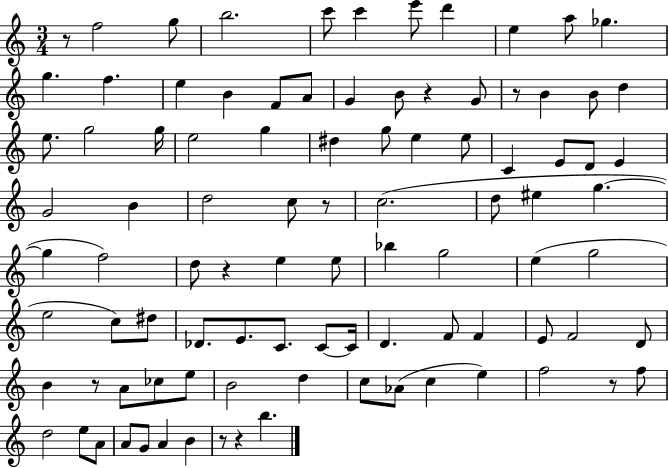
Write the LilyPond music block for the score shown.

{
  \clef treble
  \numericTimeSignature
  \time 3/4
  \key c \major
  r8 f''2 g''8 | b''2. | c'''8 c'''4 e'''8 d'''4 | e''4 a''8 ges''4. | \break g''4. f''4. | e''4 b'4 f'8 a'8 | g'4 b'8 r4 g'8 | r8 b'4 b'8 d''4 | \break e''8. g''2 g''16 | e''2 g''4 | dis''4 g''8 e''4 e''8 | c'4 e'8 d'8 e'4 | \break g'2 b'4 | d''2 c''8 r8 | c''2.( | d''8 eis''4 g''4.~ | \break g''4 f''2) | d''8 r4 e''4 e''8 | bes''4 g''2 | e''4( g''2 | \break e''2 c''8) dis''8 | des'8. e'8. c'8. c'8~ c'16 | d'4. f'8 f'4 | e'8 f'2 d'8 | \break b'4 r8 a'8 ces''8 e''8 | b'2 d''4 | c''8 aes'8( c''4 e''4) | f''2 r8 f''8 | \break d''2 e''8 a'8 | a'8 g'8 a'4 b'4 | r8 r4 b''4. | \bar "|."
}